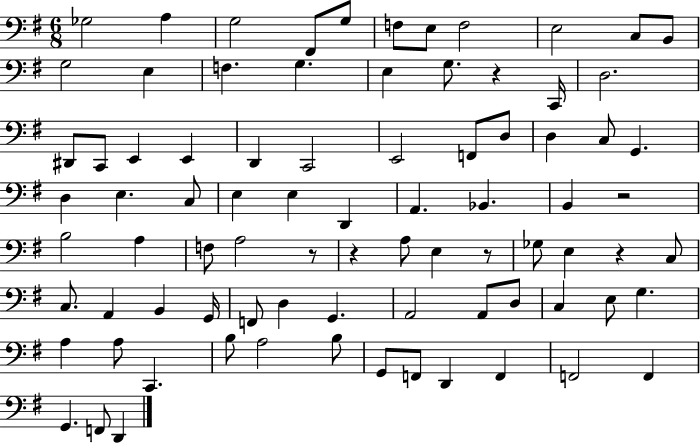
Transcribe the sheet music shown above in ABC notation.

X:1
T:
M:6/8
L:1/8
K:G clef=bass
_G,4 A,2 | G,4 F,, G, | =F, E, =F,4 | E,4 C, B,, |
G,4 E,2 | =F,3 G,3 | E,2 G,3/2 z2 C,,/2 | D,6 |
^D,, C,, E,,2 E,,2 | D,,2 C,,4 | E,,4 =F,, D, | D,2 C, G,,3 |
D,2 E,3 C, | E,2 E,2 D,,2 | A,,3 _B,,3 | B,,2 z4 |
B,4 A,2 | =F, A,4 z | z2 A, E,2 z | _G, E,2 z2 C, |
C,3/2 A,,2 B,,2 G,,/2 | =F,, D,2 G,,3 | A,,4 A,, D, | C,2 E, G,3 |
A,2 A, C,,3 | B, A,4 B, | G,, =F,, D,,2 =F,,2 | =F,,4 =F,,2 |
G,,3 =F,, D,,2 |]